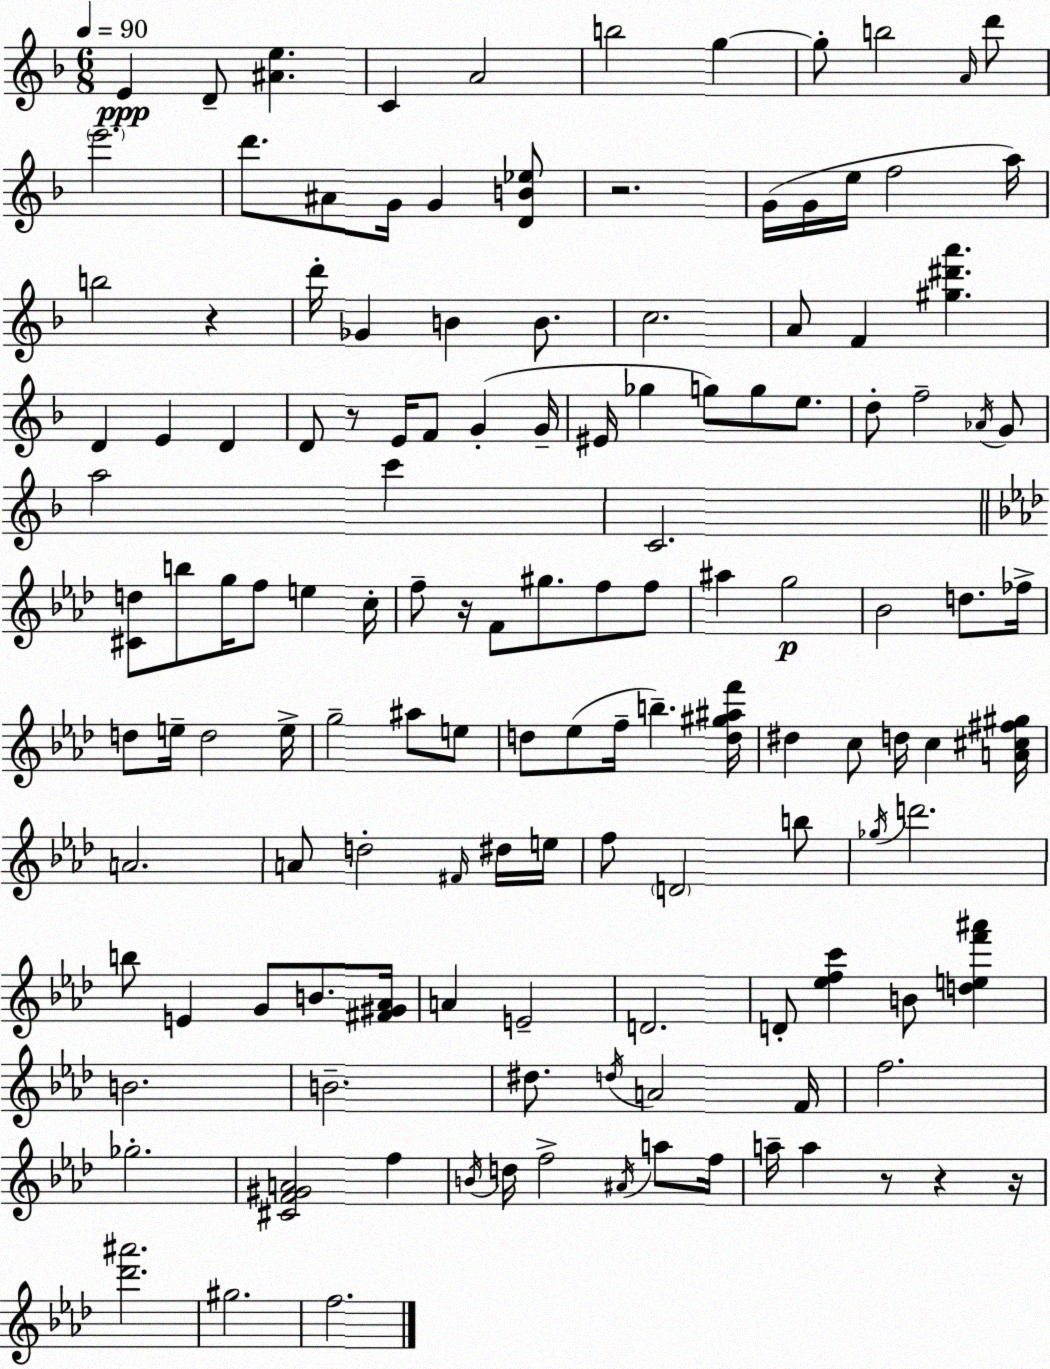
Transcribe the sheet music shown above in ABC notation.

X:1
T:
M:6/8
L:1/8
Q:1/4=90
K:Dm
!ppp!E2 !tenuto!D [^Ae]3 | C2 A4 | =b4 g2- | .g =b4 {A/2} d' |
e'6 | d'3/2 ^A G/2 G2 [D=B_e] | z6 | (G/2 G/2 e/2 f4 a/2) |
=b4 z2 | .d'/2 _G2 =B2 =B3/2 | c6 | A F2 [^g^d'a']3 |
D2 E2 D2 | D z E/2 F (.G2 !tenuto!G/2 | ^E/2 _g2 =g) =g =e3/2 | .d !tenuto!f4 {/_A/2} G |
a4 c'2 | C6 ||
K:Ab
[^C=d] =b g/2 f =e2 .=c/2 | !tenuto!f z/2 F ^g3/2 f f | ^a2 !p!g4 | B4 =d3/2 !accent!_f/2 |
=d !tenuto!=e/2 =d4 !accent!=e/2 | !tenuto!g4 ^a =e | =d (e !tenuto!f/2 !tenuto!=b3) [=d^g^af']/2 | ^d2 c =d/2 c2 [=A^c^f^g]/2 |
=A6 | =A .=d4 {^F/2} ^d/2 =e/2 | f =D4 =b | {/_g/2} =d'6 |
=b =E2 G =B3/2 [^F^GA]/2 | =A2 !tenuto!=E4 | =D6 | .=D [efc']2 =B [=d=ef'^a']2 |
=B6 | !tenuto!=B6 | ^d3/2 {/=d/2} =A4 F/2 | f6 |
._g6 | [^CF^G=A]4 f2 | {/=B/2} =d/2 !accent!f4 {/^A/2} =a f/2 | !tenuto!=a/2 =a2 z z2 z/2 |
[d'^a']6 | ^g6 | f6 |]